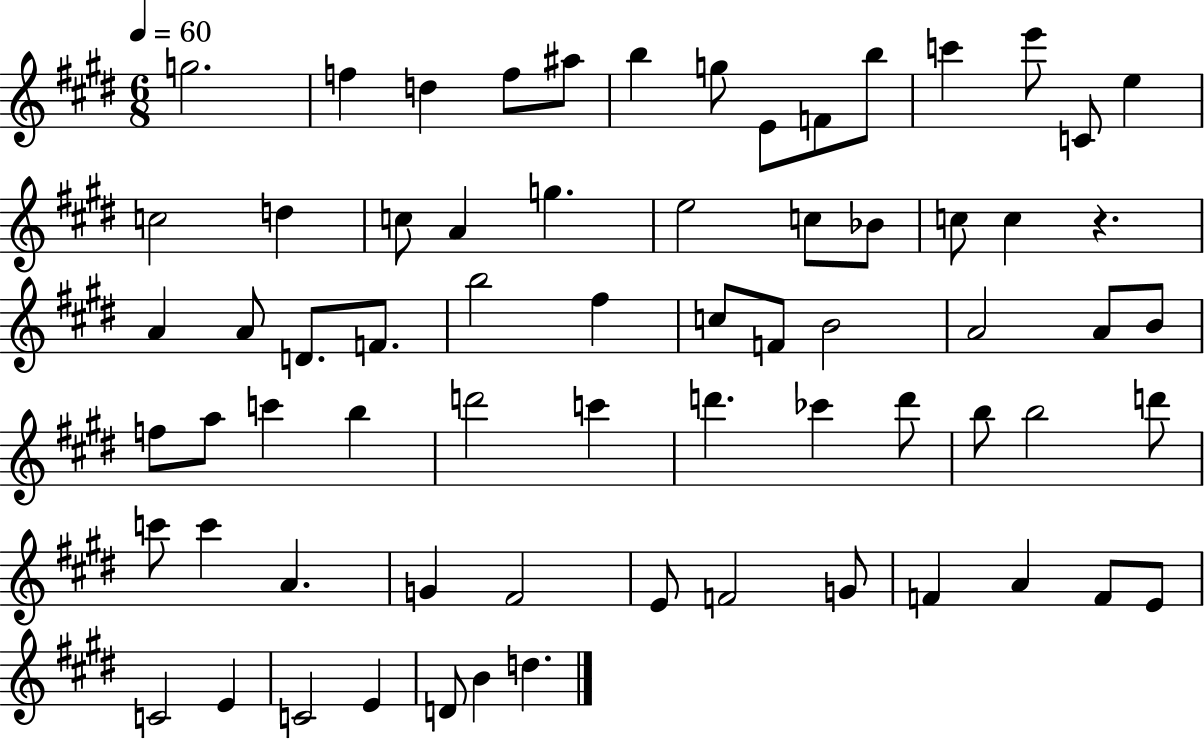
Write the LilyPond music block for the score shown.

{
  \clef treble
  \numericTimeSignature
  \time 6/8
  \key e \major
  \tempo 4 = 60
  g''2. | f''4 d''4 f''8 ais''8 | b''4 g''8 e'8 f'8 b''8 | c'''4 e'''8 c'8 e''4 | \break c''2 d''4 | c''8 a'4 g''4. | e''2 c''8 bes'8 | c''8 c''4 r4. | \break a'4 a'8 d'8. f'8. | b''2 fis''4 | c''8 f'8 b'2 | a'2 a'8 b'8 | \break f''8 a''8 c'''4 b''4 | d'''2 c'''4 | d'''4. ces'''4 d'''8 | b''8 b''2 d'''8 | \break c'''8 c'''4 a'4. | g'4 fis'2 | e'8 f'2 g'8 | f'4 a'4 f'8 e'8 | \break c'2 e'4 | c'2 e'4 | d'8 b'4 d''4. | \bar "|."
}